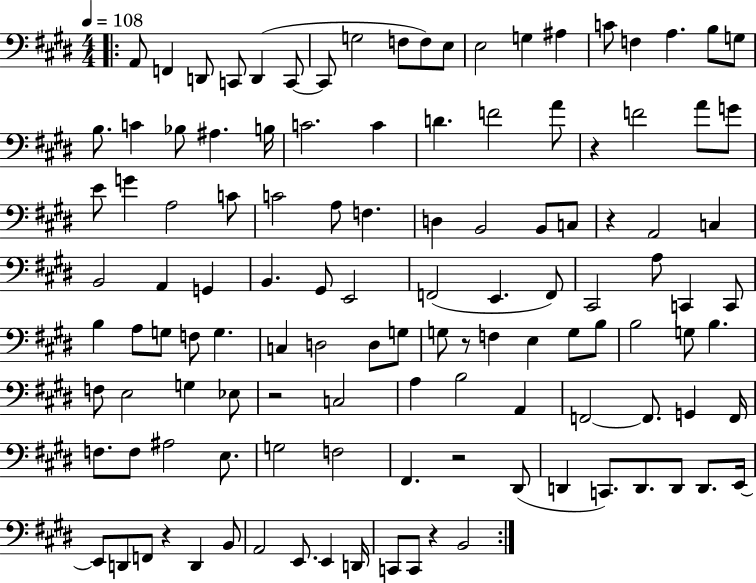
{
  \clef bass
  \numericTimeSignature
  \time 4/4
  \key e \major
  \tempo 4 = 108
  \repeat volta 2 { \bar ".|:" a,8 f,4 d,8 c,8 d,4( c,8~ | c,8 g2 f8 f8) e8 | e2 g4 ais4 | c'8 f4 a4. b8 g8 | \break b8. c'4 bes8 ais4. b16 | c'2. c'4 | d'4. f'2 a'8 | r4 f'2 a'8 g'8 | \break e'8 g'4 a2 c'8 | c'2 a8 f4. | d4 b,2 b,8 c8 | r4 a,2 c4 | \break b,2 a,4 g,4 | b,4. gis,8 e,2 | f,2( e,4. f,8) | cis,2 a8 c,4 c,8 | \break b4 a8 g8 f8 g4. | c4 d2 d8 g8 | g8 r8 f4 e4 g8 b8 | b2 g8 b4. | \break f8 e2 g4 ees8 | r2 c2 | a4 b2 a,4 | f,2~ f,8. g,4 f,16 | \break f8. f8 ais2 e8. | g2 f2 | fis,4. r2 dis,8( | d,4 c,8.) d,8. d,8 d,8. e,16~ | \break e,8 d,8 f,8 r4 d,4 b,8 | a,2 e,8. e,4 d,16 | c,8 c,8 r4 b,2 | }
}